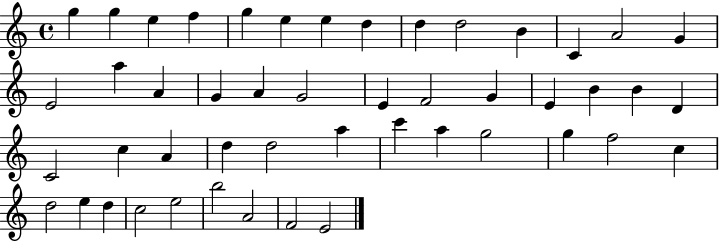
G5/q G5/q E5/q F5/q G5/q E5/q E5/q D5/q D5/q D5/h B4/q C4/q A4/h G4/q E4/h A5/q A4/q G4/q A4/q G4/h E4/q F4/h G4/q E4/q B4/q B4/q D4/q C4/h C5/q A4/q D5/q D5/h A5/q C6/q A5/q G5/h G5/q F5/h C5/q D5/h E5/q D5/q C5/h E5/h B5/h A4/h F4/h E4/h